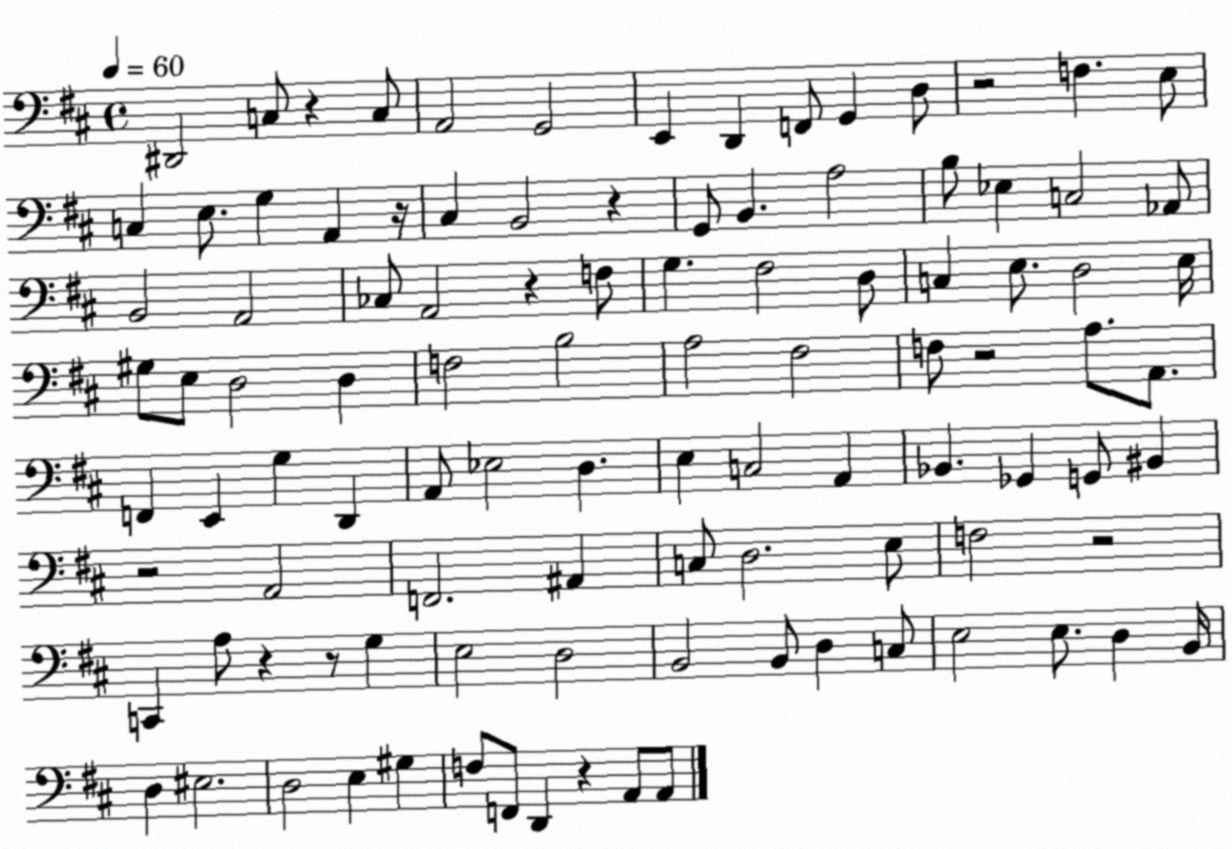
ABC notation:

X:1
T:
M:C
L:1/8
Q:1/4=60
K:D clef=bass
^D,,4 =C, z2 =C, | A,,4 G,,4 | E,,2 D,,2 =F,, G,,2 D, | z4 =F,3 E, |
=C,2 E,3/2 G,2 A,,2 z/2 | C,2 B,,4 z2 | G,, B,,3 A,4 | B, _E,2 =C,4 _A,, |
B,,4 A,,4 | _C, A,,4 z2 =F, | G,3 F,4 D, | =C,2 E,3/2 D,4 E,/2 |
^G, E, D,4 D,2 | =F,4 B,4 | A,4 F,4 | =F, z4 A,3/2 A,,3/2 |
=F,,2 E,,2 G,2 D,,2 | A,, _E,4 D,3 | E,2 =C,4 A,,2 | _B,,3 _G,,2 =G,, ^B,,2 |
z4 A,,4 | =F,,6 ^A,,2 | =C, D,6 E, | =F,4 z4 |
=C,,2 A, z2 z G,2 | E,4 D,4 | B,,4 B,, D,2 =C, | E,4 E,3/2 D,2 B,,/2 |
D,2 ^E,6 | D,4 E,2 ^G,2 | =F, =F,, D,,2 z2 A,, A,, |]